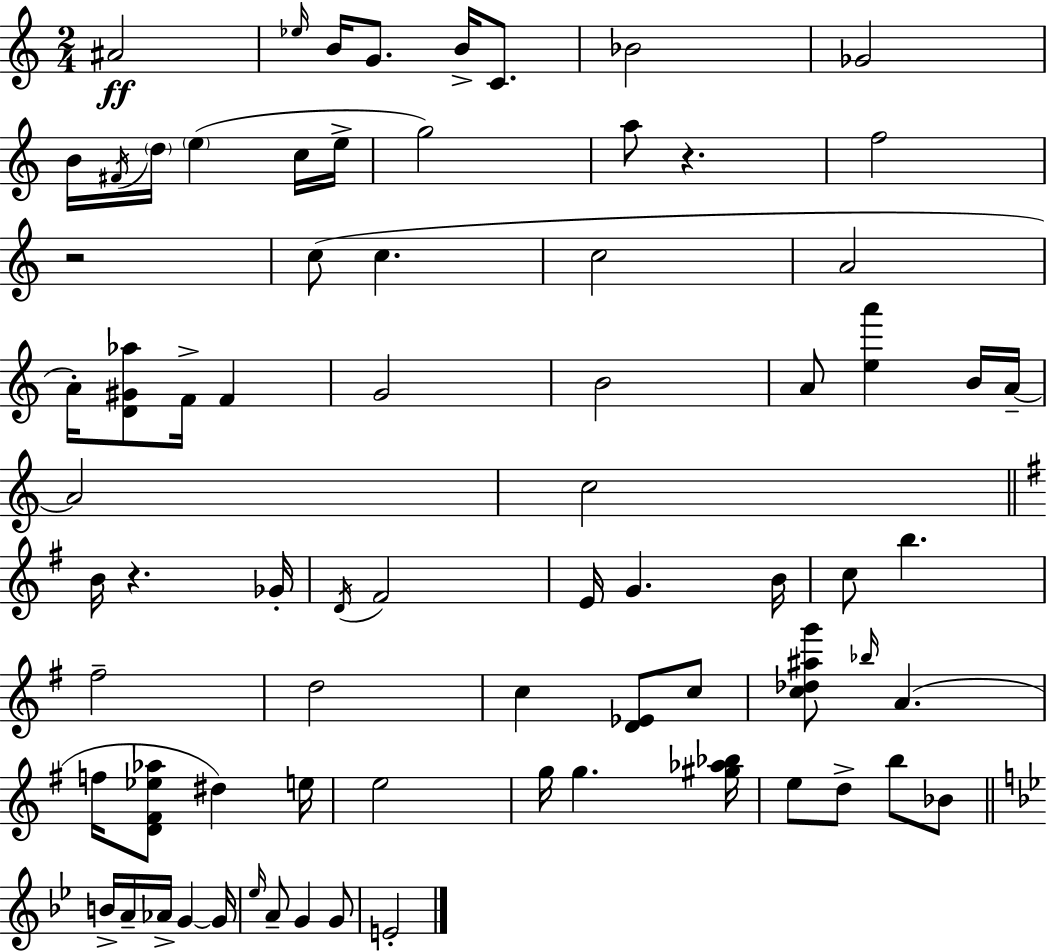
{
  \clef treble
  \numericTimeSignature
  \time 2/4
  \key a \minor
  ais'2\ff | \grace { ees''16 } b'16 g'8. b'16-> c'8. | bes'2 | ges'2 | \break b'16 \acciaccatura { fis'16 } \parenthesize d''16 \parenthesize e''4( c''16 e''16-> | g''2) | a''8 r4. | f''2 | \break r2 | c''8( c''4. | c''2 | a'2 | \break a'16-.) <d' gis' aes''>8 f'16-> f'4 | g'2 | b'2 | a'8 <e'' a'''>4 b'16 a'16--~ | \break a'2 | c''2 | \bar "||" \break \key g \major b'16 r4. ges'16-. | \acciaccatura { d'16 } fis'2 | e'16 g'4. b'16 | c''8 b''4. | \break fis''2-- | d''2 | c''4 <d' ees'>8 c''8 | <c'' des'' ais'' g'''>8 \grace { bes''16 } a'4.( | \break f''16 <d' fis' ees'' aes''>8 dis''4) e''16 | e''2 | g''16 g''4. <gis'' aes'' bes''>16 | e''8 d''8-> b''8 bes'8 | \break \bar "||" \break \key bes \major b'16-> a'16-- aes'16-> g'4~ g'16 | \grace { ees''16 } a'8-- g'4 g'8 | e'2-. | \bar "|."
}